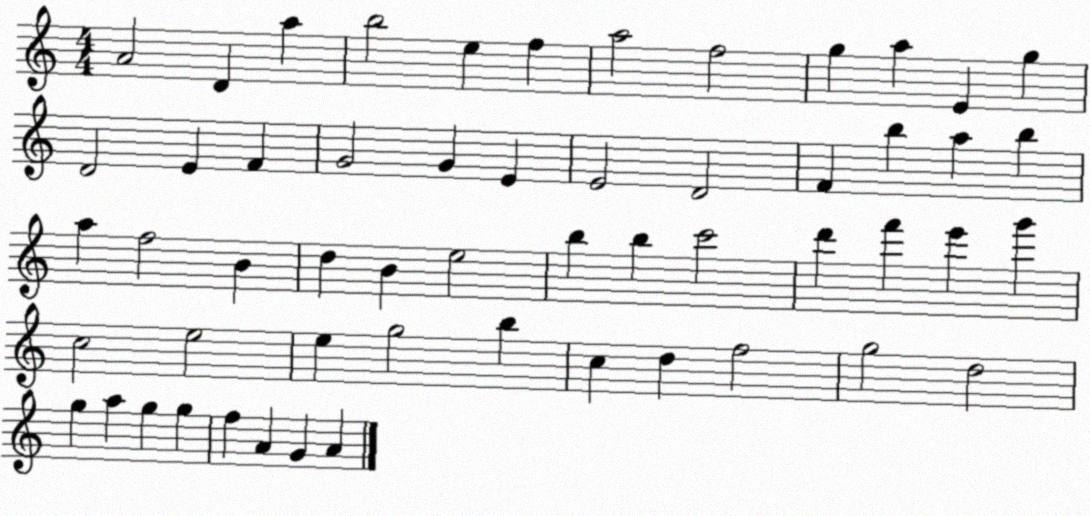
X:1
T:
M:4/4
L:1/8
K:C
A4 D2 a2 | b4 e2 f2 | a4 f4 | g2 a2 E2 g2 |
D4 E2 F2 | G4 G2 E2 | E4 D4 | F2 b2 a2 b2 |
a2 f4 B2 | d2 B2 e4 | b2 b2 c'4 | d'2 f'2 e'2 g'2 |
c4 e4 | e2 g4 b2 | c2 d2 f4 | g4 d4 |
g2 a2 g2 g2 | f2 A2 G2 A2 |]